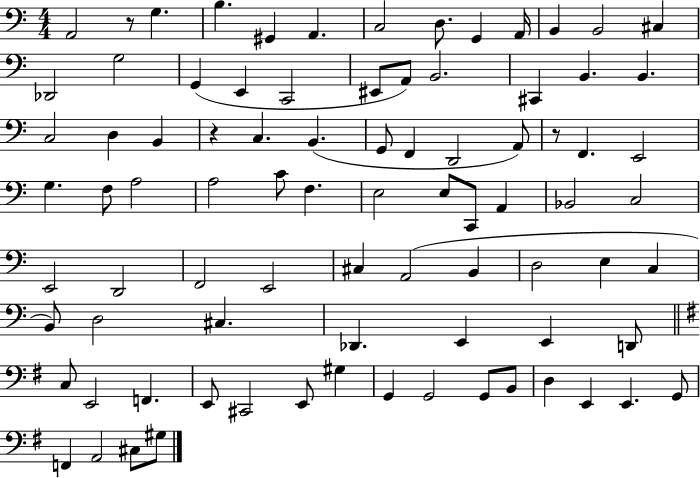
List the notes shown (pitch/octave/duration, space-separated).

A2/h R/e G3/q. B3/q. G#2/q A2/q. C3/h D3/e. G2/q A2/s B2/q B2/h C#3/q Db2/h G3/h G2/q E2/q C2/h E#2/e A2/e B2/h. C#2/q B2/q. B2/q. C3/h D3/q B2/q R/q C3/q. B2/q. G2/e F2/q D2/h A2/e R/e F2/q. E2/h G3/q. F3/e A3/h A3/h C4/e F3/q. E3/h E3/e C2/e A2/q Bb2/h C3/h E2/h D2/h F2/h E2/h C#3/q A2/h B2/q D3/h E3/q C3/q B2/e D3/h C#3/q. Db2/q. E2/q E2/q D2/e C3/e E2/h F2/q. E2/e C#2/h E2/e G#3/q G2/q G2/h G2/e B2/e D3/q E2/q E2/q. G2/e F2/q A2/h C#3/e G#3/e